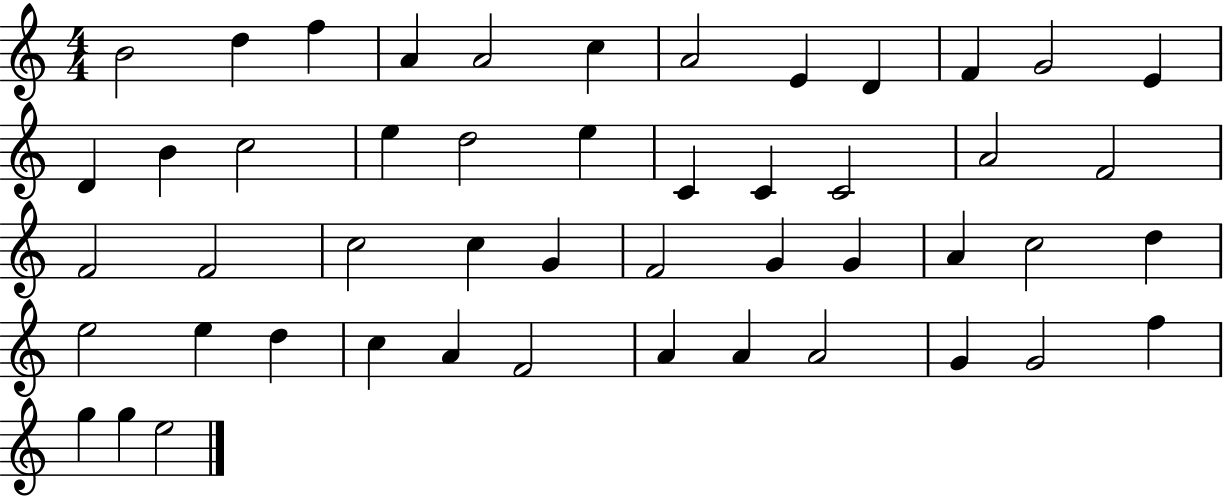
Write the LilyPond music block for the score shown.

{
  \clef treble
  \numericTimeSignature
  \time 4/4
  \key c \major
  b'2 d''4 f''4 | a'4 a'2 c''4 | a'2 e'4 d'4 | f'4 g'2 e'4 | \break d'4 b'4 c''2 | e''4 d''2 e''4 | c'4 c'4 c'2 | a'2 f'2 | \break f'2 f'2 | c''2 c''4 g'4 | f'2 g'4 g'4 | a'4 c''2 d''4 | \break e''2 e''4 d''4 | c''4 a'4 f'2 | a'4 a'4 a'2 | g'4 g'2 f''4 | \break g''4 g''4 e''2 | \bar "|."
}